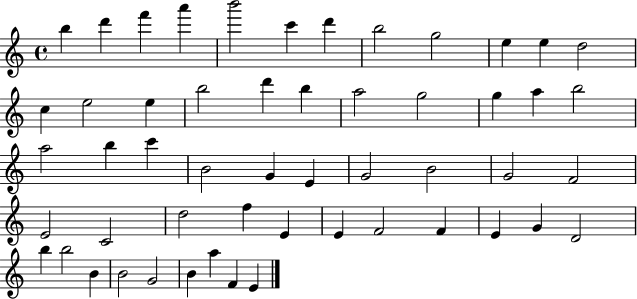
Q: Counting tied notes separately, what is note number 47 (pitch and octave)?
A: B4